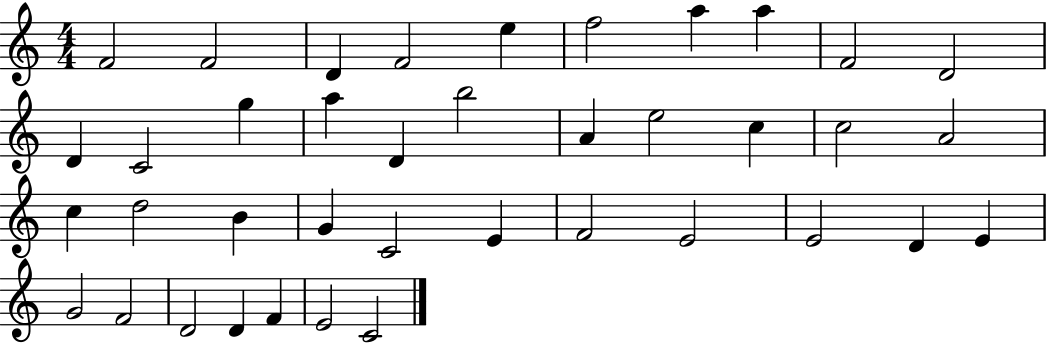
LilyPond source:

{
  \clef treble
  \numericTimeSignature
  \time 4/4
  \key c \major
  f'2 f'2 | d'4 f'2 e''4 | f''2 a''4 a''4 | f'2 d'2 | \break d'4 c'2 g''4 | a''4 d'4 b''2 | a'4 e''2 c''4 | c''2 a'2 | \break c''4 d''2 b'4 | g'4 c'2 e'4 | f'2 e'2 | e'2 d'4 e'4 | \break g'2 f'2 | d'2 d'4 f'4 | e'2 c'2 | \bar "|."
}